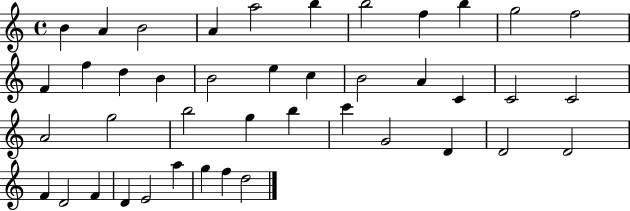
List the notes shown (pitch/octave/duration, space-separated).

B4/q A4/q B4/h A4/q A5/h B5/q B5/h F5/q B5/q G5/h F5/h F4/q F5/q D5/q B4/q B4/h E5/q C5/q B4/h A4/q C4/q C4/h C4/h A4/h G5/h B5/h G5/q B5/q C6/q G4/h D4/q D4/h D4/h F4/q D4/h F4/q D4/q E4/h A5/q G5/q F5/q D5/h